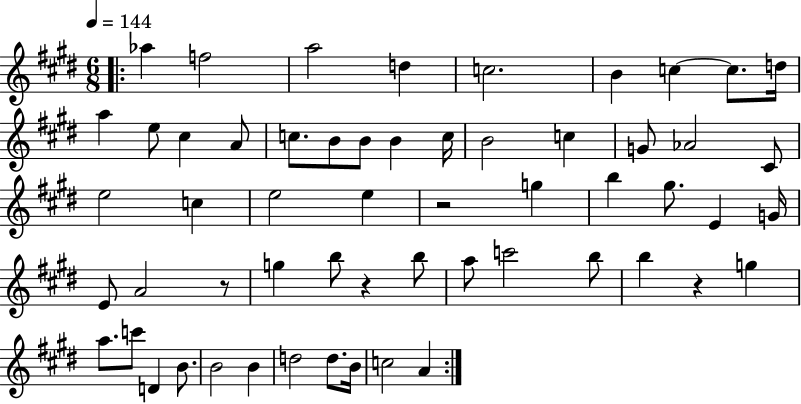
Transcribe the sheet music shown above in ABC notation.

X:1
T:
M:6/8
L:1/8
Q:1/4=144
K:E
|: _a2 =f4 | a4 =d2 | =c6 | B2 =c2- =c3/2 =d/2 |
a2 e c2 A | =c3/2 B B B2 =c/2 | B4 =c2 | =G _A4 C |
e4 =c2 | e4 e2 | z4 =g2 | b2 g3/2 E2 =G/2 |
E A4 z | =g2 b z2 b | a =c'4 b | b2 z2 =g2 |
a3/2 =c' =D2 B3/2 | B4 B2 | =d4 =d3/2 B/2 | =c4 A2 :|